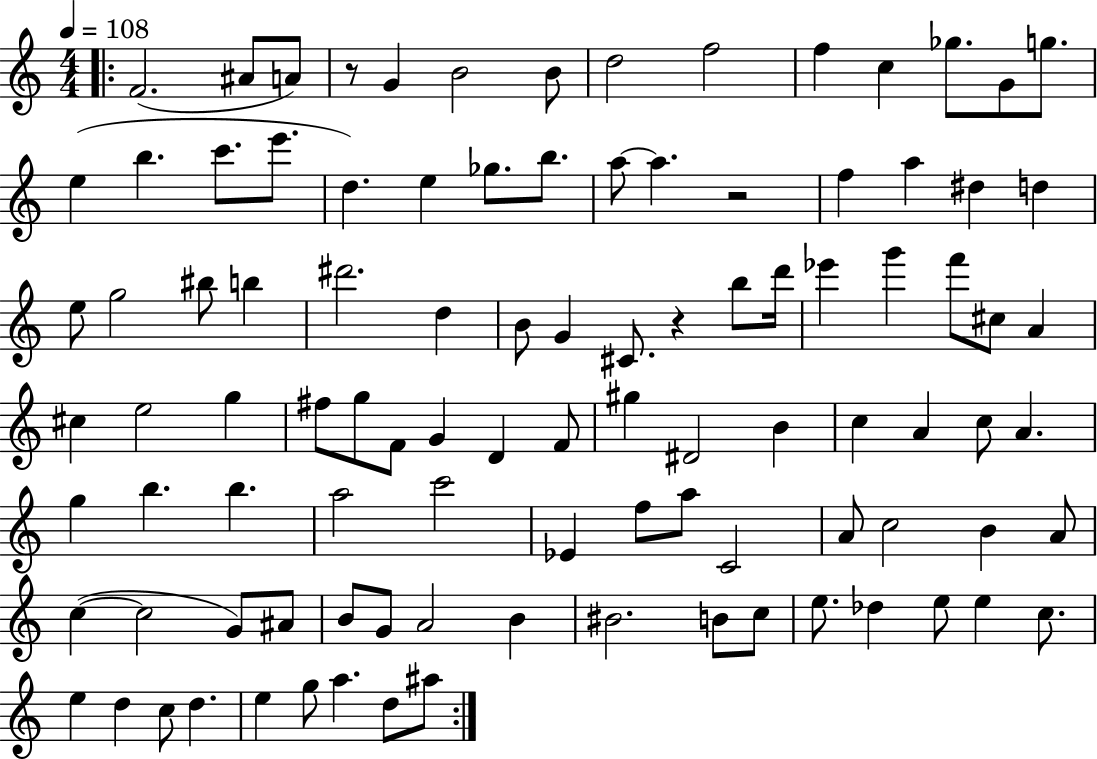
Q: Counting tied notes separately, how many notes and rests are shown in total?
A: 100